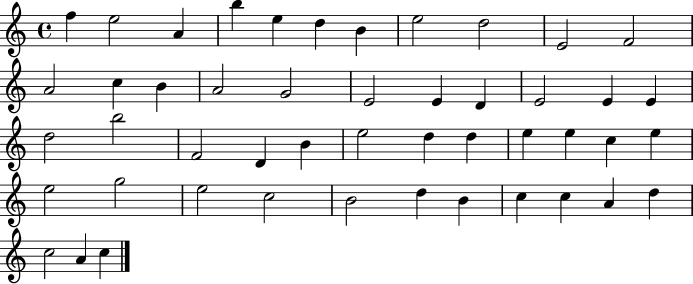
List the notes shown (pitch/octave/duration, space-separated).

F5/q E5/h A4/q B5/q E5/q D5/q B4/q E5/h D5/h E4/h F4/h A4/h C5/q B4/q A4/h G4/h E4/h E4/q D4/q E4/h E4/q E4/q D5/h B5/h F4/h D4/q B4/q E5/h D5/q D5/q E5/q E5/q C5/q E5/q E5/h G5/h E5/h C5/h B4/h D5/q B4/q C5/q C5/q A4/q D5/q C5/h A4/q C5/q